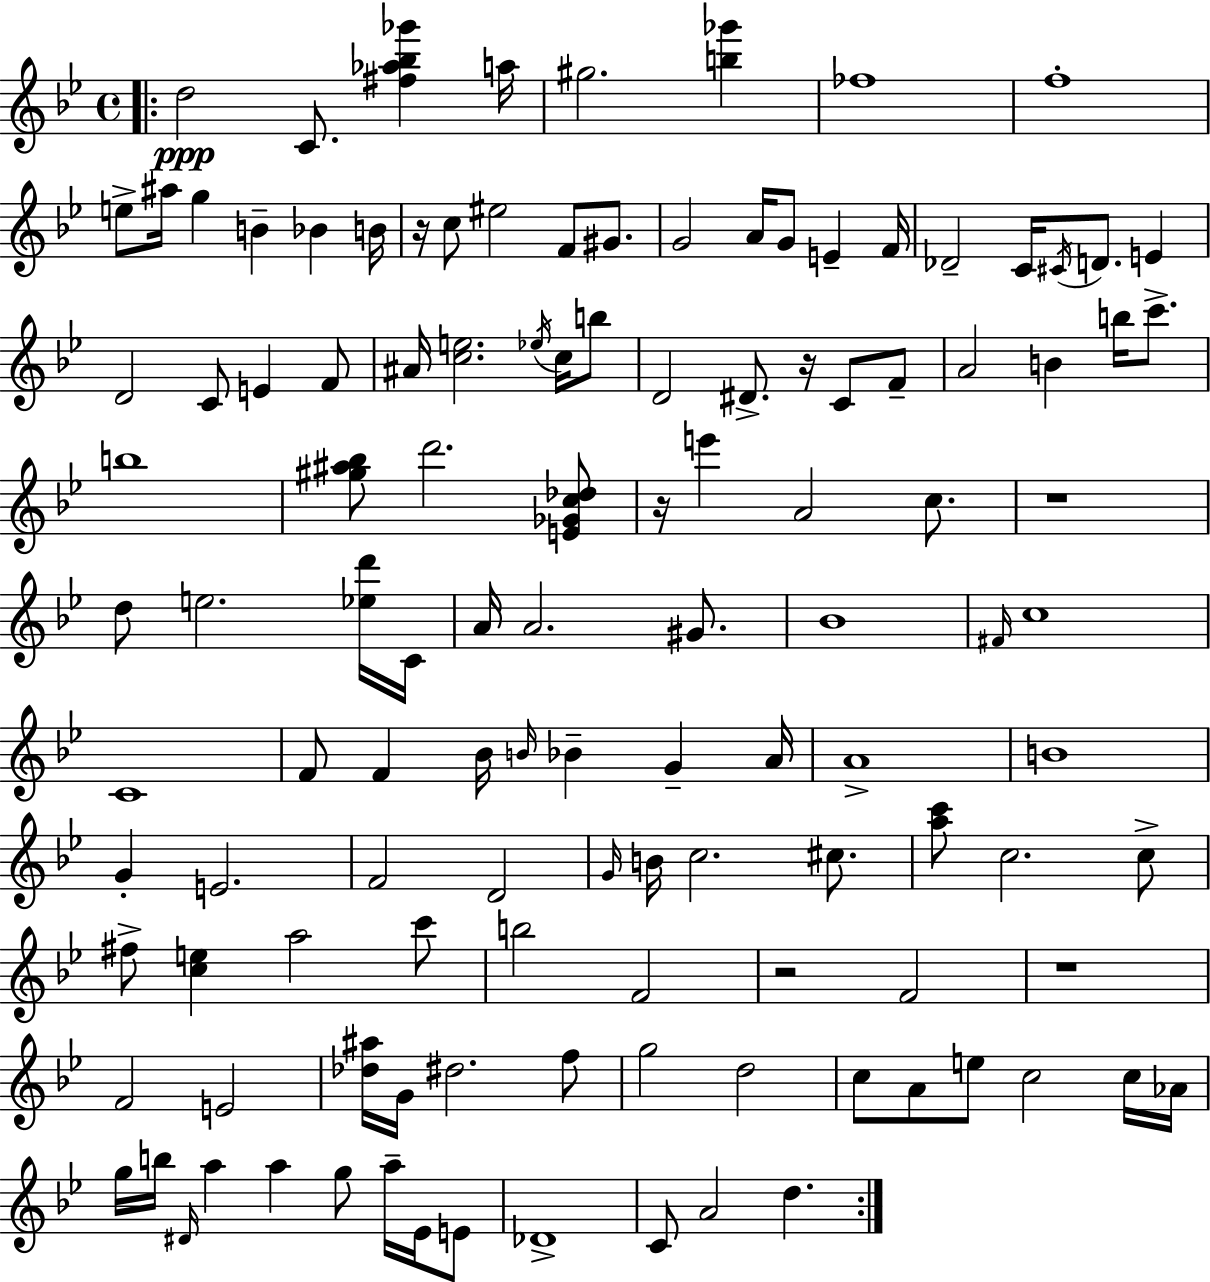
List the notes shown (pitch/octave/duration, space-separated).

D5/h C4/e. [F#5,Ab5,Bb5,Gb6]/q A5/s G#5/h. [B5,Gb6]/q Fb5/w F5/w E5/e A#5/s G5/q B4/q Bb4/q B4/s R/s C5/e E#5/h F4/e G#4/e. G4/h A4/s G4/e E4/q F4/s Db4/h C4/s {C#4/s} D4/e. E4/q D4/h C4/e E4/q F4/e A#4/s [C5,E5]/h. {Eb5/s} C5/s B5/e D4/h D#4/e. R/s C4/e F4/e A4/h B4/q B5/s C6/e. B5/w [G#5,A#5,Bb5]/e D6/h. [E4,Gb4,C5,Db5]/e R/s E6/q A4/h C5/e. R/w D5/e E5/h. [Eb5,D6]/s C4/s A4/s A4/h. G#4/e. Bb4/w {F#4/s} C5/w C4/w F4/e F4/q Bb4/s {B4/s} Bb4/q G4/q A4/s A4/w B4/w G4/q E4/h. F4/h D4/h {G4/s} B4/s C5/h. C#5/e. [A5,C6]/e C5/h. C5/e F#5/e [C5,E5]/q A5/h C6/e B5/h F4/h R/h F4/h R/w F4/h E4/h [Db5,A#5]/s G4/s D#5/h. F5/e G5/h D5/h C5/e A4/e E5/e C5/h C5/s Ab4/s G5/s B5/s {D#4/s} A5/q A5/q G5/e A5/s Eb4/s E4/e Db4/w C4/e A4/h D5/q.